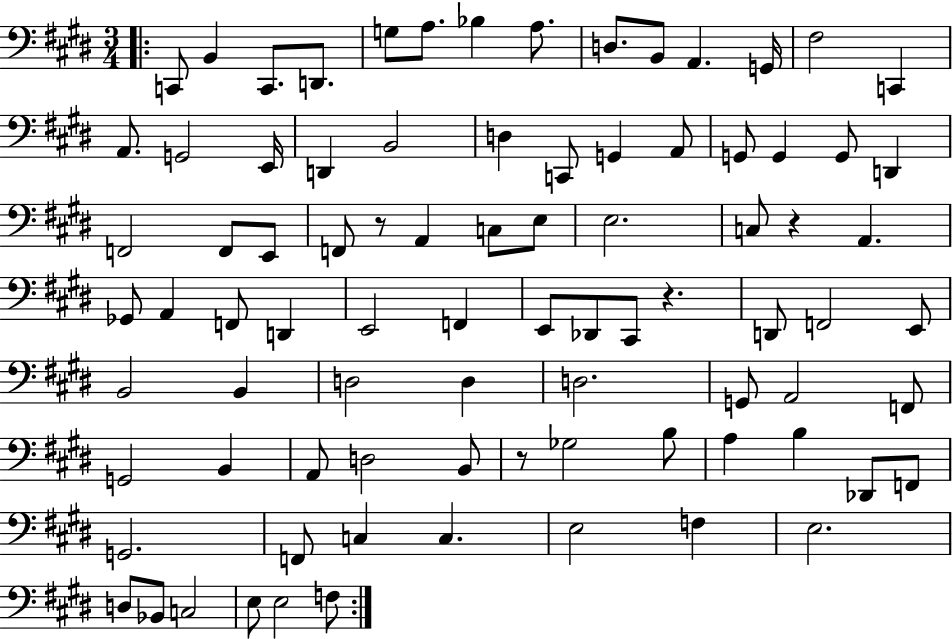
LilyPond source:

{
  \clef bass
  \numericTimeSignature
  \time 3/4
  \key e \major
  \repeat volta 2 { \bar ".|:" c,8 b,4 c,8. d,8. | g8 a8. bes4 a8. | d8. b,8 a,4. g,16 | fis2 c,4 | \break a,8. g,2 e,16 | d,4 b,2 | d4 c,8 g,4 a,8 | g,8 g,4 g,8 d,4 | \break f,2 f,8 e,8 | f,8 r8 a,4 c8 e8 | e2. | c8 r4 a,4. | \break ges,8 a,4 f,8 d,4 | e,2 f,4 | e,8 des,8 cis,8 r4. | d,8 f,2 e,8 | \break b,2 b,4 | d2 d4 | d2. | g,8 a,2 f,8 | \break g,2 b,4 | a,8 d2 b,8 | r8 ges2 b8 | a4 b4 des,8 f,8 | \break g,2. | f,8 c4 c4. | e2 f4 | e2. | \break d8 bes,8 c2 | e8 e2 f8 | }
}